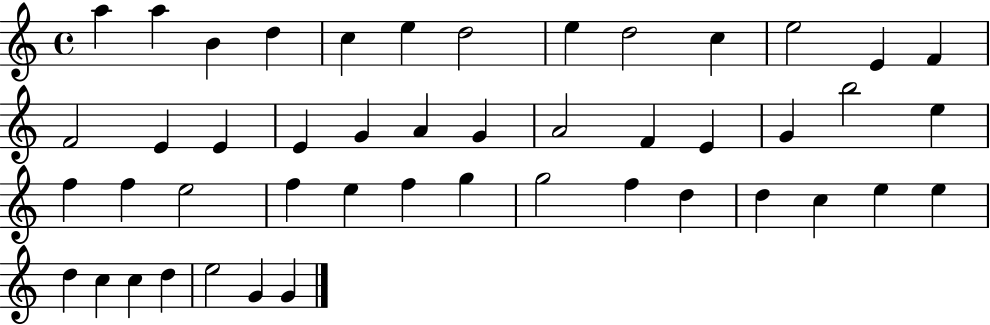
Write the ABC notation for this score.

X:1
T:
M:C
L:1/8
K:C
a2 a2 B2 d2 | c2 e2 d4 | e2 d4 c2 | e4 E2 F2 |
F4 E2 E2 | E2 G2 A2 G2 | A4 F2 E2 | G2 b4 e2 |
f2 f2 e4 | f2 e2 f2 g2 | g4 f2 d2 | d2 c2 e2 e2 |
d2 c2 c2 d2 | e4 G2 G2 |]